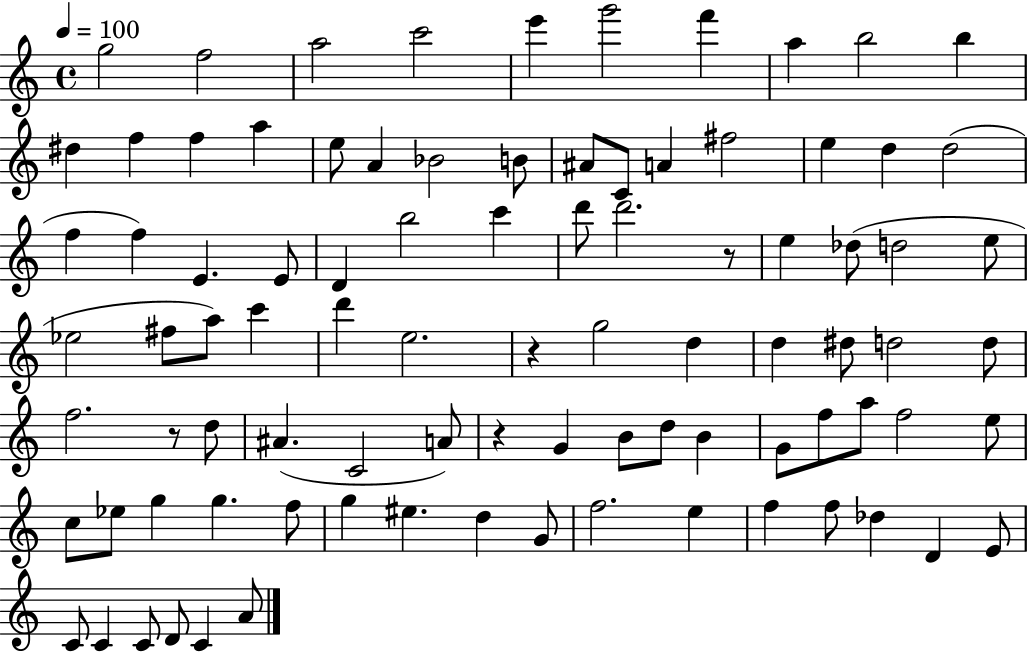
{
  \clef treble
  \time 4/4
  \defaultTimeSignature
  \key c \major
  \tempo 4 = 100
  g''2 f''2 | a''2 c'''2 | e'''4 g'''2 f'''4 | a''4 b''2 b''4 | \break dis''4 f''4 f''4 a''4 | e''8 a'4 bes'2 b'8 | ais'8 c'8 a'4 fis''2 | e''4 d''4 d''2( | \break f''4 f''4) e'4. e'8 | d'4 b''2 c'''4 | d'''8 d'''2. r8 | e''4 des''8( d''2 e''8 | \break ees''2 fis''8 a''8) c'''4 | d'''4 e''2. | r4 g''2 d''4 | d''4 dis''8 d''2 d''8 | \break f''2. r8 d''8 | ais'4.( c'2 a'8) | r4 g'4 b'8 d''8 b'4 | g'8 f''8 a''8 f''2 e''8 | \break c''8 ees''8 g''4 g''4. f''8 | g''4 eis''4. d''4 g'8 | f''2. e''4 | f''4 f''8 des''4 d'4 e'8 | \break c'8 c'4 c'8 d'8 c'4 a'8 | \bar "|."
}